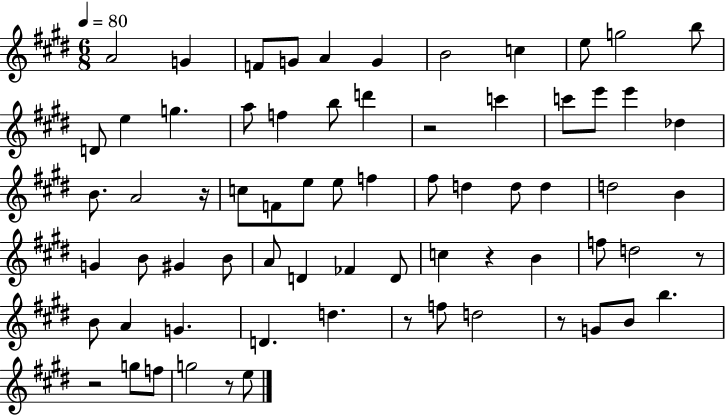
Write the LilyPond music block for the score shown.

{
  \clef treble
  \numericTimeSignature
  \time 6/8
  \key e \major
  \tempo 4 = 80
  a'2 g'4 | f'8 g'8 a'4 g'4 | b'2 c''4 | e''8 g''2 b''8 | \break d'8 e''4 g''4. | a''8 f''4 b''8 d'''4 | r2 c'''4 | c'''8 e'''8 e'''4 des''4 | \break b'8. a'2 r16 | c''8 f'8 e''8 e''8 f''4 | fis''8 d''4 d''8 d''4 | d''2 b'4 | \break g'4 b'8 gis'4 b'8 | a'8 d'4 fes'4 d'8 | c''4 r4 b'4 | f''8 d''2 r8 | \break b'8 a'4 g'4. | d'4. d''4. | r8 f''8 d''2 | r8 g'8 b'8 b''4. | \break r2 g''8 f''8 | g''2 r8 e''8 | \bar "|."
}